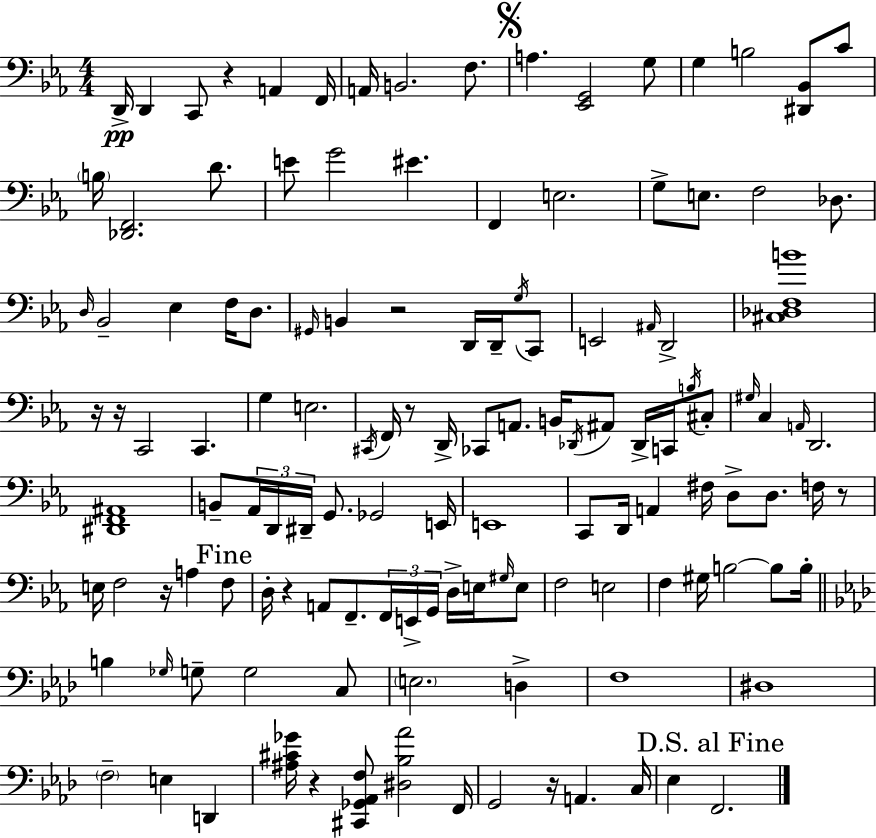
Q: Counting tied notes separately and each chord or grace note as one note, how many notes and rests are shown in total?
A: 130